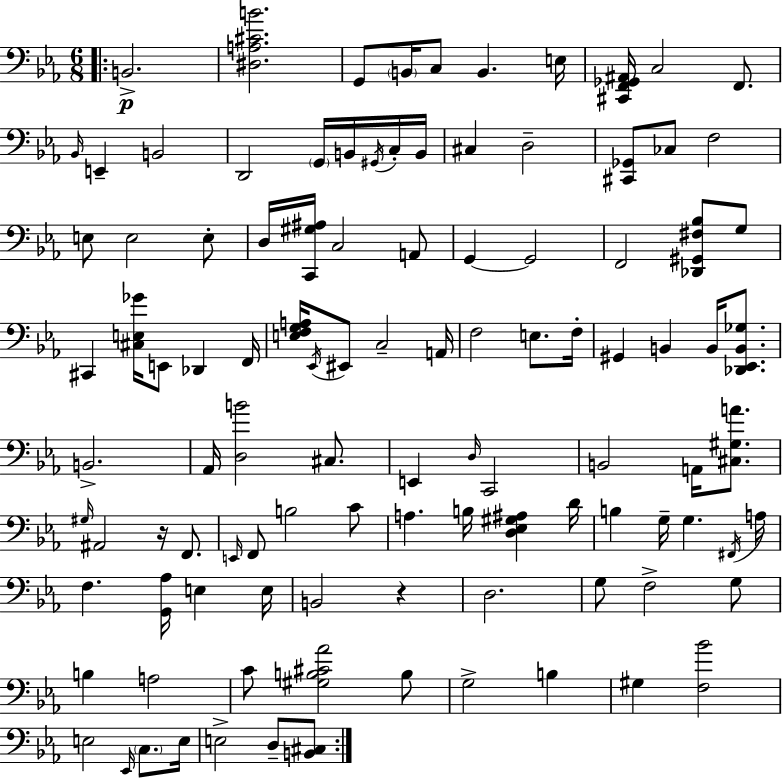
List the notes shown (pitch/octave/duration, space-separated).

B2/h. [D#3,A3,C#4,B4]/h. G2/e B2/s C3/e B2/q. E3/s [C#2,F2,Gb2,A#2]/s C3/h F2/e. {Bb2/s} E2/q B2/h D2/h G2/s B2/s {G#2/s} C3/s B2/s C#3/q D3/h [C#2,Gb2]/e Cb3/e F3/h E3/e E3/h E3/e D3/s [C2,G#3,A#3]/s C3/h A2/e G2/q G2/h F2/h [Db2,G#2,F#3,Bb3]/e G3/e C#2/q [C#3,E3,Gb4]/s E2/e Db2/q F2/s [E3,F3,G3,A3]/s {Eb2/s} E#2/e C3/h A2/s F3/h E3/e. F3/s G#2/q B2/q B2/s [Db2,Eb2,B2,Gb3]/e. B2/h. Ab2/s [D3,B4]/h C#3/e. E2/q {D3/s} C2/h B2/h A2/s [C#3,G#3,A4]/e. {G#3/s} A#2/h R/s F2/e. {E2/s} F2/e B3/h C4/e A3/q. B3/s [D3,Eb3,G#3,A#3]/q D4/s B3/q G3/s G3/q. {F#2/s} A3/s F3/q. [G2,Ab3]/s E3/q E3/s B2/h R/q D3/h. G3/e F3/h G3/e B3/q A3/h C4/e [G#3,B3,C#4,Ab4]/h B3/e G3/h B3/q G#3/q [F3,Bb4]/h E3/h {Eb2/s} C3/e. E3/s E3/h D3/e [B2,C#3]/e